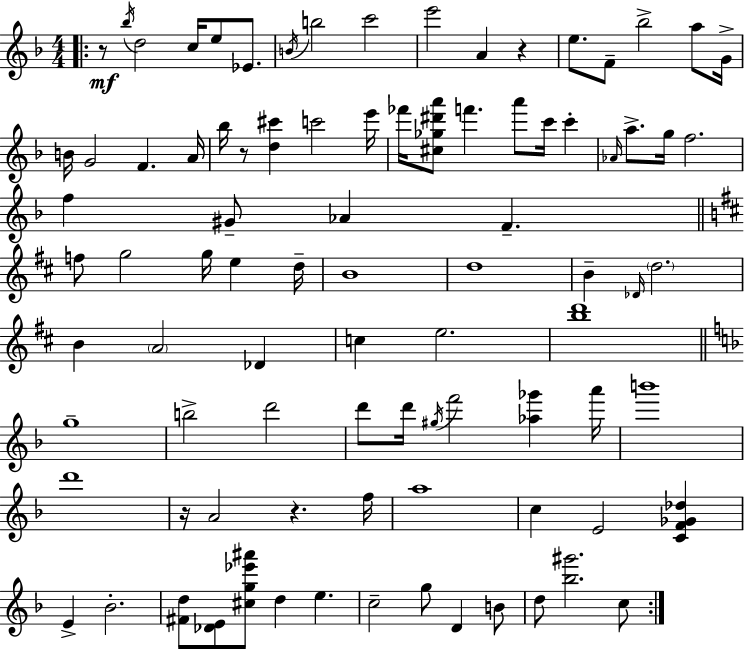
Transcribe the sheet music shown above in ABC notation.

X:1
T:
M:4/4
L:1/8
K:Dm
|: !mf!z {/b/2} d4 c/2 e _E3/2 | {/=B/2} =b4 c'4 | e'4 A2 z2 | e3/2 !tenuto!F !accent!b4 a !accent!G/2 |
=B/2 G4 F3 A/2 | b/2 z [d^c']2 =c'4 e'/2 | _f'/2 [^c_g^d'a'] =f'3 a' =c'/2 .=c'2 | {_A/2} !accent!=a3/2 g/2 f6 |
f2 !tenuto!^G _A2 !tenuto!F3 ||
K:Bm
=f g4 g/2 e2 !tenuto!d/2 | B8 | d8 | !tenuto!B2 {_D/2} =d6 |
B2 A4 _D2 | =c2 e6 | [bd']8 ||
K:Dm
!tenuto!g8 | !accent!=b4 d'4 | d' d'/2 {/^g/2} f'4 [_a_g']2 =a'/2 | =b'8 |
d'8 | z/2 A4 z3 f/2 | a8 | c2 E4 [CF_G_d]2 |
!accent!E2 .B6 | [^Fd] [_DE] [^cg_e'^a'] =d2 =e3 | !tenuto!c4 g D2 =B | d [b^g']6 c :|